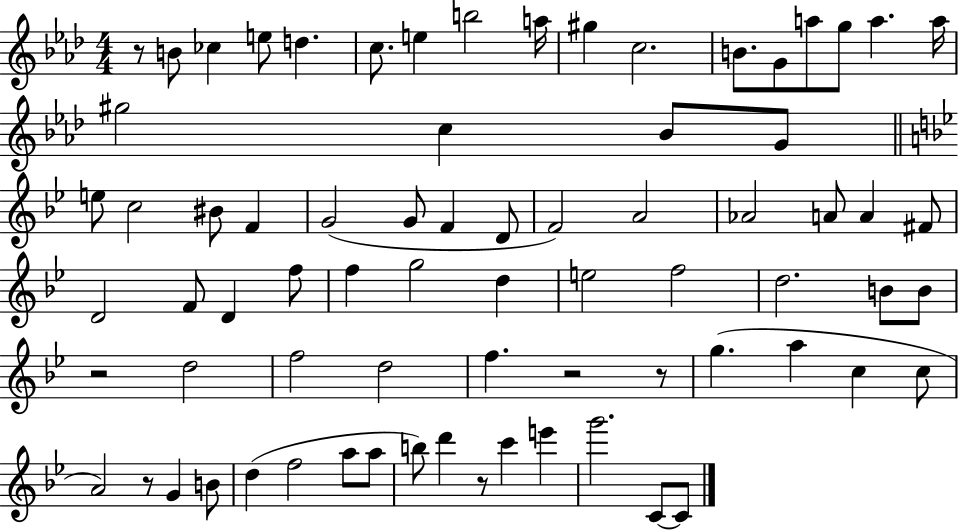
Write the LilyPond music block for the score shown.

{
  \clef treble
  \numericTimeSignature
  \time 4/4
  \key aes \major
  r8 b'8 ces''4 e''8 d''4. | c''8. e''4 b''2 a''16 | gis''4 c''2. | b'8. g'8 a''8 g''8 a''4. a''16 | \break gis''2 c''4 bes'8 g'8 | \bar "||" \break \key bes \major e''8 c''2 bis'8 f'4 | g'2( g'8 f'4 d'8 | f'2) a'2 | aes'2 a'8 a'4 fis'8 | \break d'2 f'8 d'4 f''8 | f''4 g''2 d''4 | e''2 f''2 | d''2. b'8 b'8 | \break r2 d''2 | f''2 d''2 | f''4. r2 r8 | g''4.( a''4 c''4 c''8 | \break a'2) r8 g'4 b'8 | d''4( f''2 a''8 a''8 | b''8) d'''4 r8 c'''4 e'''4 | g'''2. c'8~ c'8 | \break \bar "|."
}